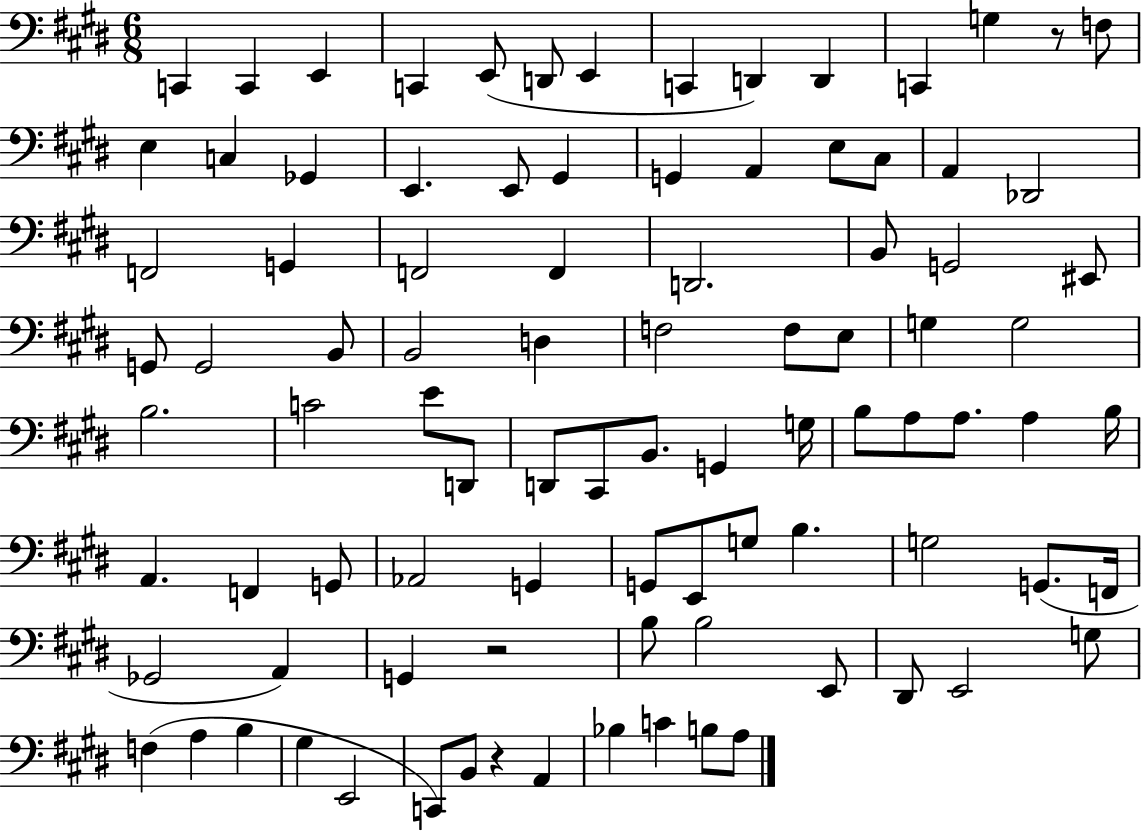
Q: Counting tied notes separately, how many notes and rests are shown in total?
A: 93